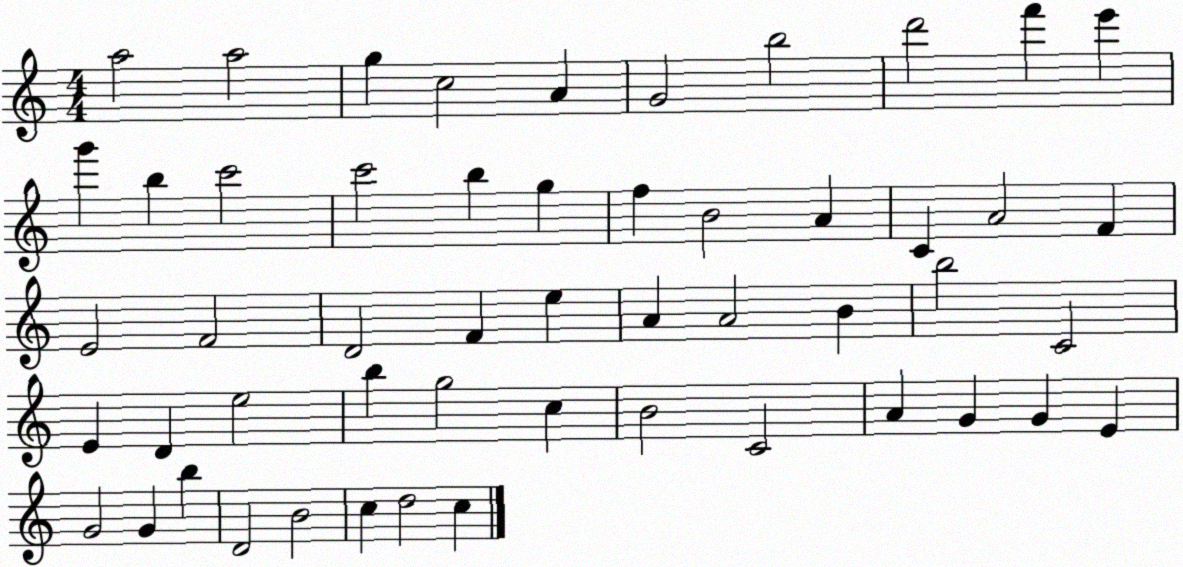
X:1
T:
M:4/4
L:1/8
K:C
a4 a4 | g2 c4 A2 | G4 b4 | d'4 f'2 e'2 |
g'2 b2 c'4 | c'4 b2 g2 | f2 B4 A2 | C2 A4 F2 |
E4 F4 | D4 F2 e2 | A2 A4 B2 | b4 C4 |
E2 D2 e4 | b2 g4 c2 | B4 C4 | A2 G2 G2 E2 |
G4 G2 b2 | D4 B4 | c2 d4 c2 |]